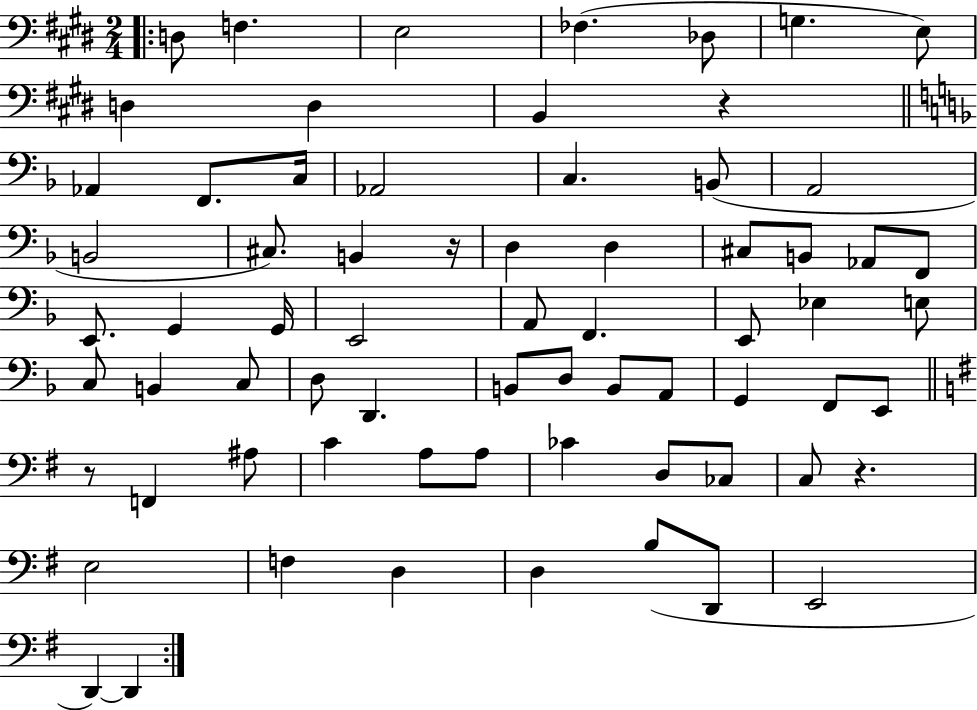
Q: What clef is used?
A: bass